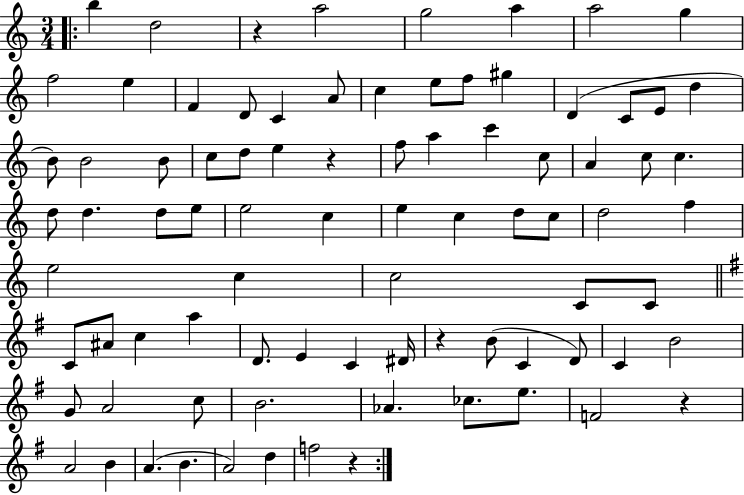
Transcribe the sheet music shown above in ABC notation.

X:1
T:
M:3/4
L:1/8
K:C
|: b2 d4 | z2 a4 | g4 a2 | a4 g2 |
f4 e2 | F2 D C2 A | c2 e f ^g2 | (D2 C E d2 |
B) B4 B | c d e2 z2 | f a2 c'2 c | A2 c c3 |
d d3 d e | e4 c2 | e2 c2 d c | d4 f2 |
e4 c2 | c4 C C ||
K:G
C ^A c2 =a2 | D3/2 E2 C2 ^D/2 | z2 (B C2 D) | C2 B4 |
G A4 c | B6 | _A3 _c3/2 e3/2 | =F4 z2 |
A4 B2 | (A3 B3 | A4) d2 | =f4 z2 :|